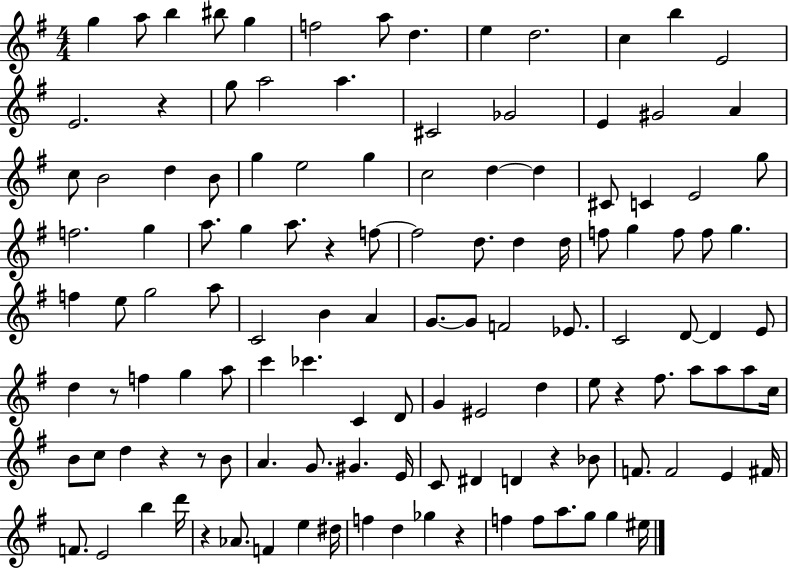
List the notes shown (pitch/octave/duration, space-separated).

G5/q A5/e B5/q B#5/e G5/q F5/h A5/e D5/q. E5/q D5/h. C5/q B5/q E4/h E4/h. R/q G5/e A5/h A5/q. C#4/h Gb4/h E4/q G#4/h A4/q C5/e B4/h D5/q B4/e G5/q E5/h G5/q C5/h D5/q D5/q C#4/e C4/q E4/h G5/e F5/h. G5/q A5/e. G5/q A5/e. R/q F5/e F5/h D5/e. D5/q D5/s F5/e G5/q F5/e F5/e G5/q. F5/q E5/e G5/h A5/e C4/h B4/q A4/q G4/e. G4/e F4/h Eb4/e. C4/h D4/e D4/q E4/e D5/q R/e F5/q G5/q A5/e C6/q Cb6/q. C4/q D4/e G4/q E#4/h D5/q E5/e R/q F#5/e. A5/e A5/e A5/e C5/s B4/e C5/e D5/q R/q R/e B4/e A4/q. G4/e. G#4/q. E4/s C4/e D#4/q D4/q R/q Bb4/e F4/e. F4/h E4/q F#4/s F4/e. E4/h B5/q D6/s R/q Ab4/e. F4/q E5/q D#5/s F5/q D5/q Gb5/q R/q F5/q F5/e A5/e. G5/e G5/q E#5/s